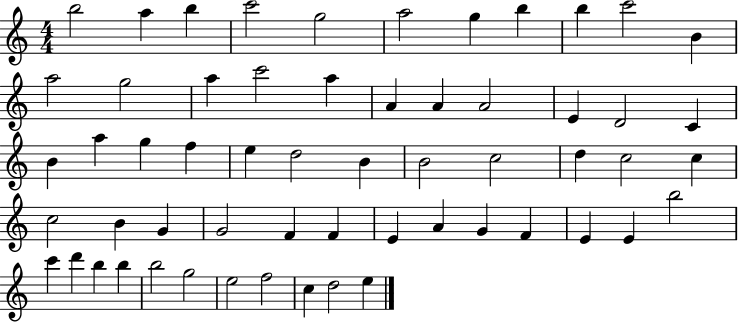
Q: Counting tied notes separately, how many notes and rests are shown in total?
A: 58